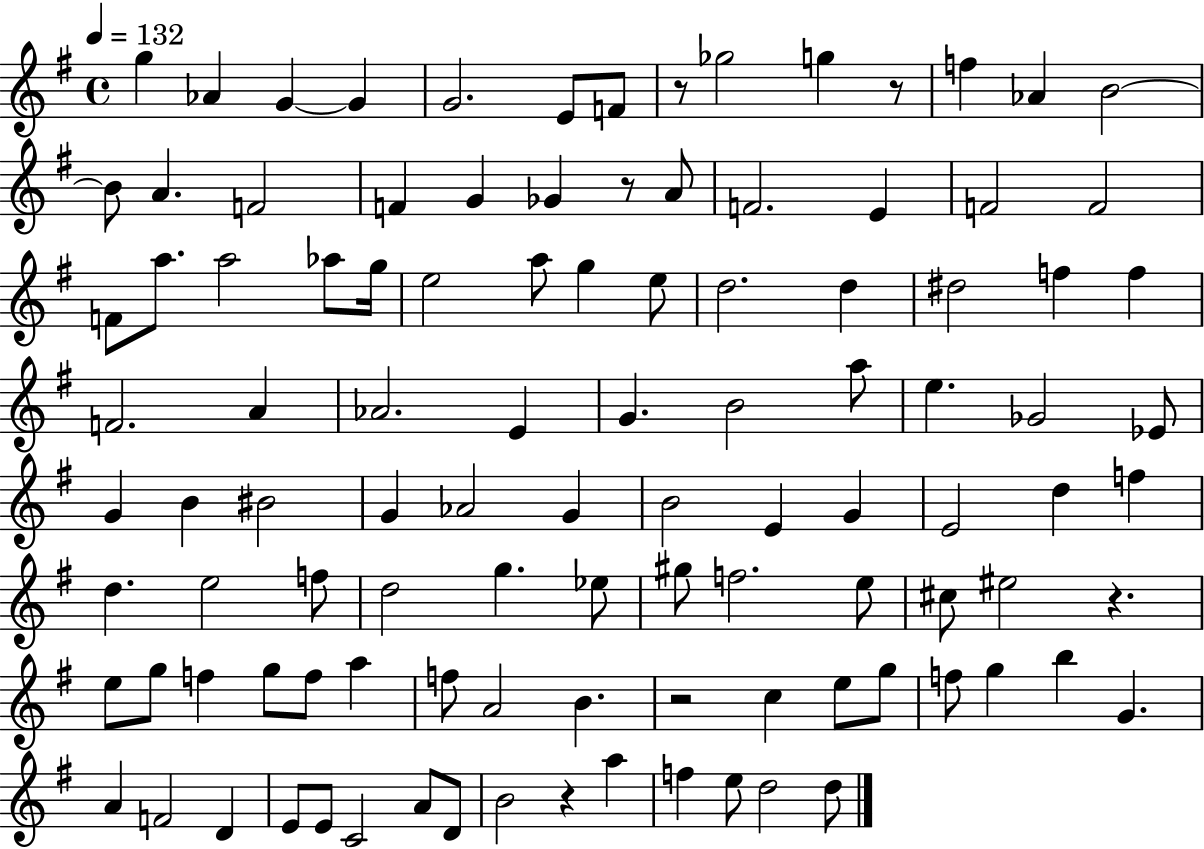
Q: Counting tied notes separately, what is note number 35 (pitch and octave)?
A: D#5